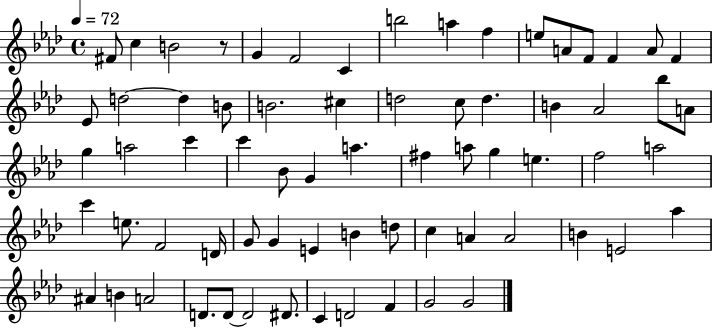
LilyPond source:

{
  \clef treble
  \time 4/4
  \defaultTimeSignature
  \key aes \major
  \tempo 4 = 72
  fis'8 c''4 b'2 r8 | g'4 f'2 c'4 | b''2 a''4 f''4 | e''8 a'8 f'8 f'4 a'8 f'4 | \break ees'8 d''2~ d''4 b'8 | b'2. cis''4 | d''2 c''8 d''4. | b'4 aes'2 bes''8 a'8 | \break g''4 a''2 c'''4 | c'''4 bes'8 g'4 a''4. | fis''4 a''8 g''4 e''4. | f''2 a''2 | \break c'''4 e''8. f'2 d'16 | g'8 g'4 e'4 b'4 d''8 | c''4 a'4 a'2 | b'4 e'2 aes''4 | \break ais'4 b'4 a'2 | d'8. d'8~ d'2 dis'8. | c'4 d'2 f'4 | g'2 g'2 | \break \bar "|."
}